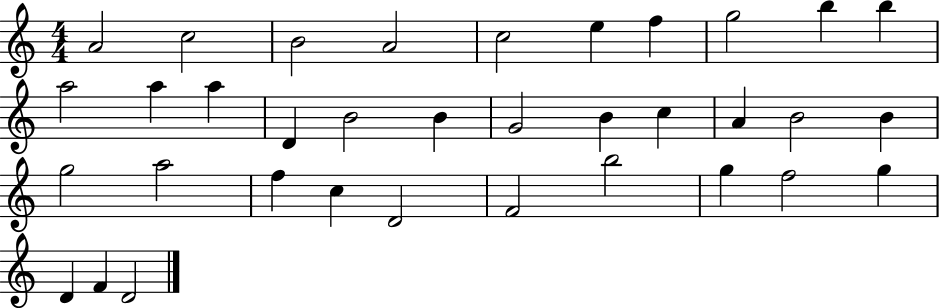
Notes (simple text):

A4/h C5/h B4/h A4/h C5/h E5/q F5/q G5/h B5/q B5/q A5/h A5/q A5/q D4/q B4/h B4/q G4/h B4/q C5/q A4/q B4/h B4/q G5/h A5/h F5/q C5/q D4/h F4/h B5/h G5/q F5/h G5/q D4/q F4/q D4/h